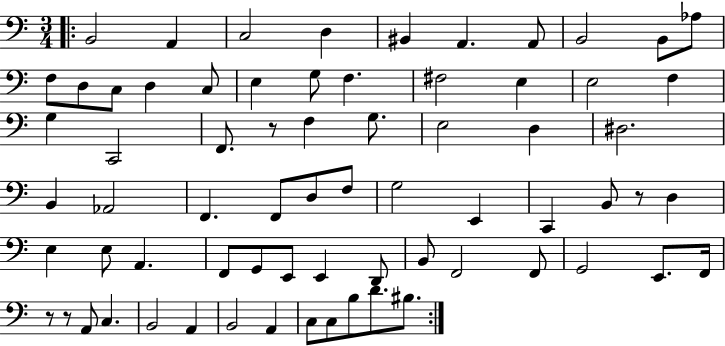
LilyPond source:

{
  \clef bass
  \numericTimeSignature
  \time 3/4
  \key c \major
  \repeat volta 2 { \bar ".|:" b,2 a,4 | c2 d4 | bis,4 a,4. a,8 | b,2 b,8 aes8 | \break f8 d8 c8 d4 c8 | e4 g8 f4. | fis2 e4 | e2 f4 | \break g4 c,2 | f,8. r8 f4 g8. | e2 d4 | dis2. | \break b,4 aes,2 | f,4. f,8 d8 f8 | g2 e,4 | c,4 b,8 r8 d4 | \break e4 e8 a,4. | f,8 g,8 e,8 e,4 d,8 | b,8 f,2 f,8 | g,2 e,8. f,16 | \break r8 r8 a,8 c4. | b,2 a,4 | b,2 a,4 | c8 c8 b8 d'8. bis8. | \break }
}